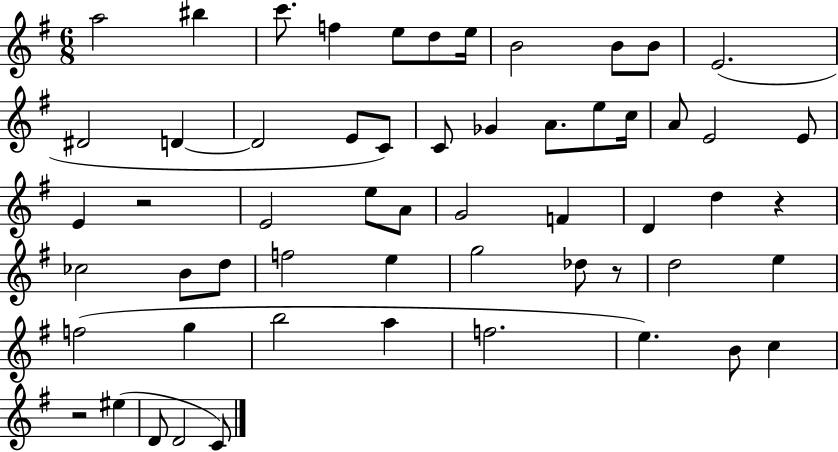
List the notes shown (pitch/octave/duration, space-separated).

A5/h B#5/q C6/e. F5/q E5/e D5/e E5/s B4/h B4/e B4/e E4/h. D#4/h D4/q D4/h E4/e C4/e C4/e Gb4/q A4/e. E5/e C5/s A4/e E4/h E4/e E4/q R/h E4/h E5/e A4/e G4/h F4/q D4/q D5/q R/q Cb5/h B4/e D5/e F5/h E5/q G5/h Db5/e R/e D5/h E5/q F5/h G5/q B5/h A5/q F5/h. E5/q. B4/e C5/q R/h E#5/q D4/e D4/h C4/e